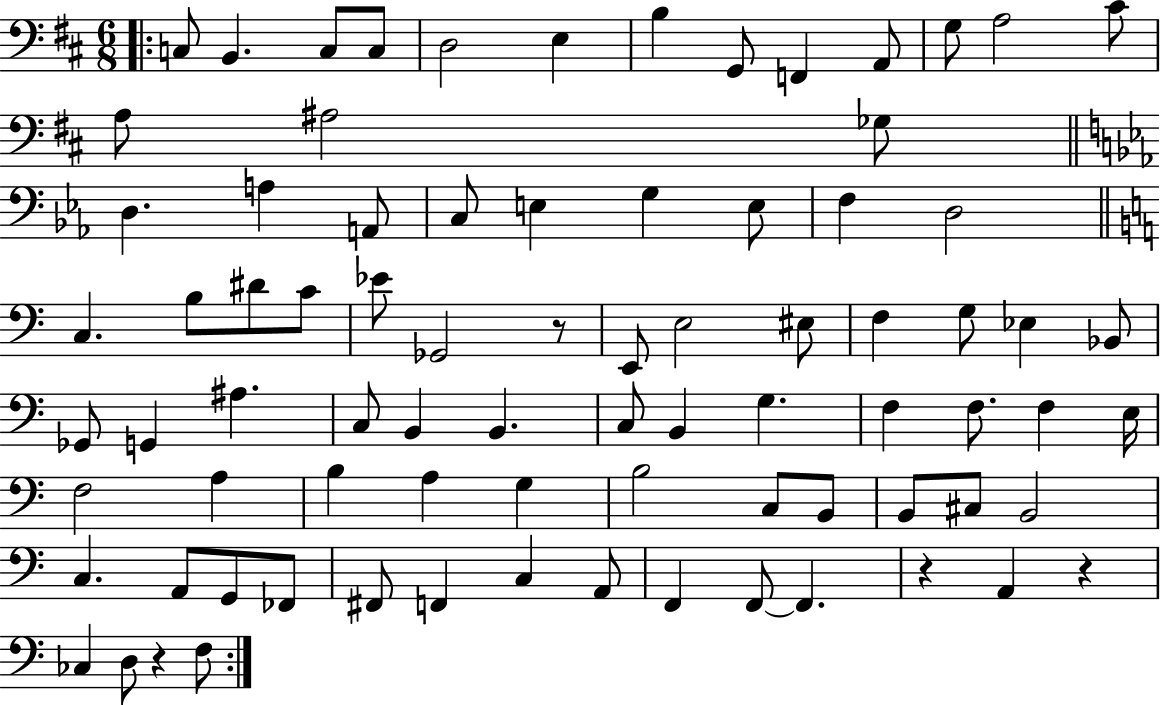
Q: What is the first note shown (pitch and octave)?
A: C3